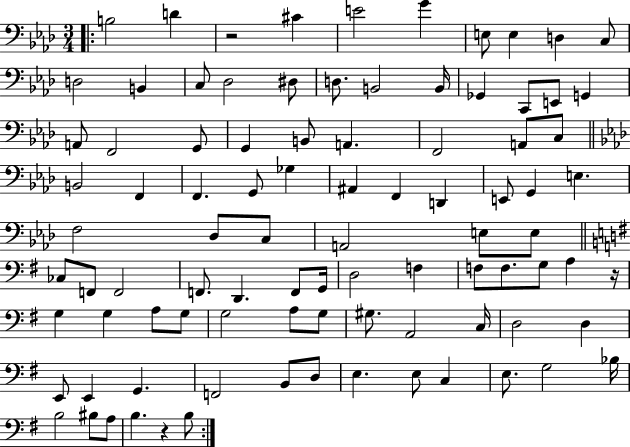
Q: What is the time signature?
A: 3/4